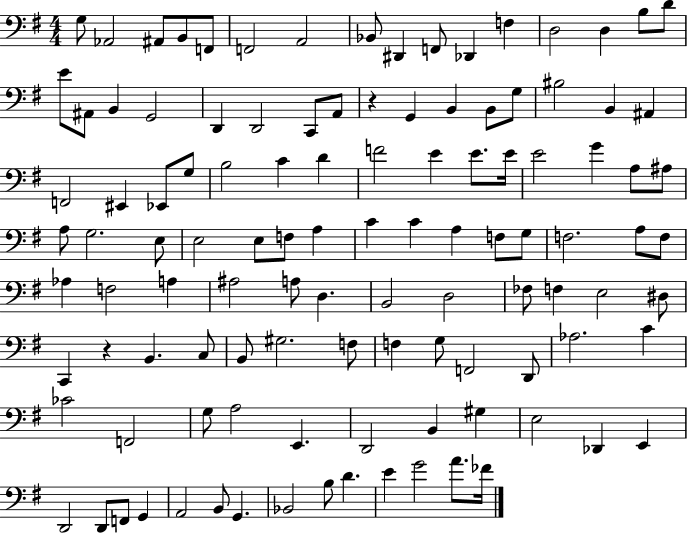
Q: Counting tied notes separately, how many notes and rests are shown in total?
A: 112